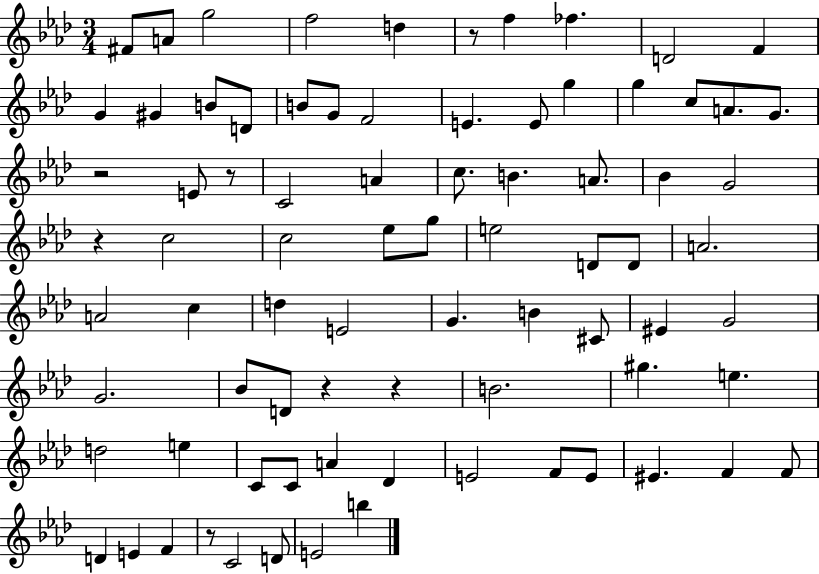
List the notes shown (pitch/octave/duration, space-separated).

F#4/e A4/e G5/h F5/h D5/q R/e F5/q Fb5/q. D4/h F4/q G4/q G#4/q B4/e D4/e B4/e G4/e F4/h E4/q. E4/e G5/q G5/q C5/e A4/e. G4/e. R/h E4/e R/e C4/h A4/q C5/e. B4/q. A4/e. Bb4/q G4/h R/q C5/h C5/h Eb5/e G5/e E5/h D4/e D4/e A4/h. A4/h C5/q D5/q E4/h G4/q. B4/q C#4/e E#4/q G4/h G4/h. Bb4/e D4/e R/q R/q B4/h. G#5/q. E5/q. D5/h E5/q C4/e C4/e A4/q Db4/q E4/h F4/e E4/e E#4/q. F4/q F4/e D4/q E4/q F4/q R/e C4/h D4/e E4/h B5/q